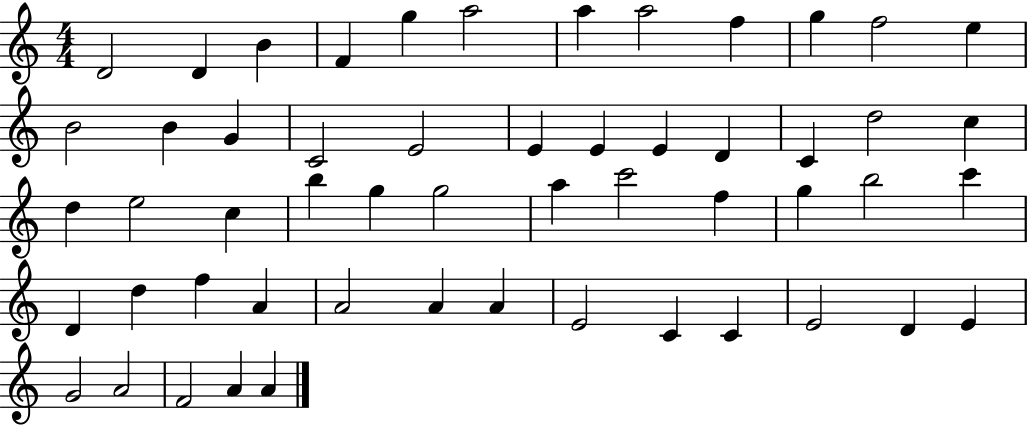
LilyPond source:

{
  \clef treble
  \numericTimeSignature
  \time 4/4
  \key c \major
  d'2 d'4 b'4 | f'4 g''4 a''2 | a''4 a''2 f''4 | g''4 f''2 e''4 | \break b'2 b'4 g'4 | c'2 e'2 | e'4 e'4 e'4 d'4 | c'4 d''2 c''4 | \break d''4 e''2 c''4 | b''4 g''4 g''2 | a''4 c'''2 f''4 | g''4 b''2 c'''4 | \break d'4 d''4 f''4 a'4 | a'2 a'4 a'4 | e'2 c'4 c'4 | e'2 d'4 e'4 | \break g'2 a'2 | f'2 a'4 a'4 | \bar "|."
}